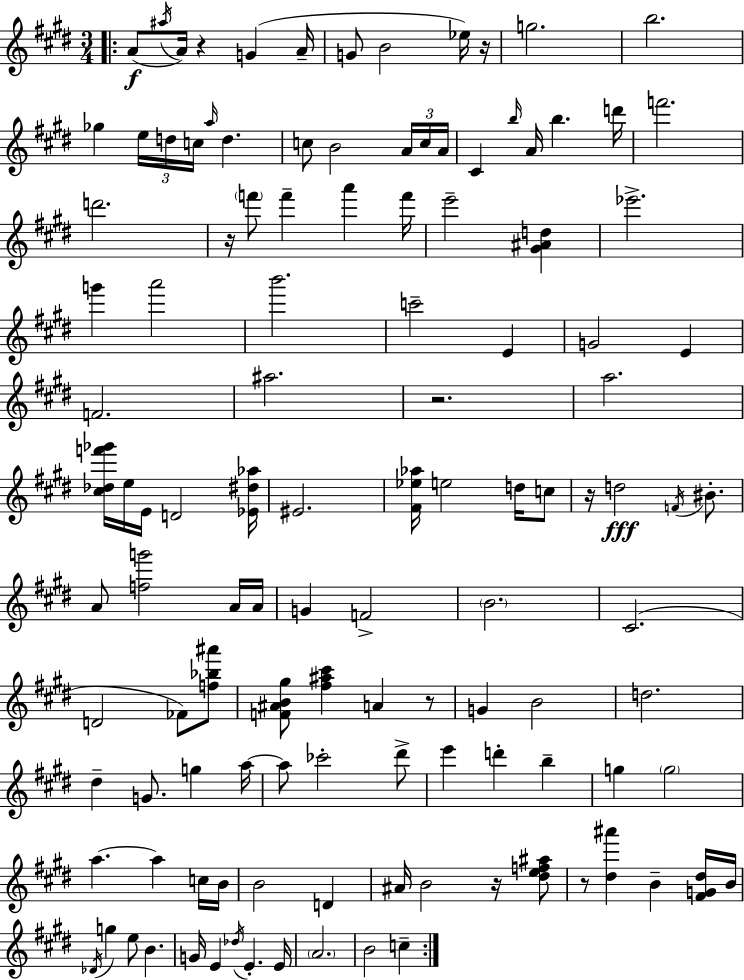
{
  \clef treble
  \numericTimeSignature
  \time 3/4
  \key e \major
  \repeat volta 2 { \bar ".|:" a'8(\f \acciaccatura { ais''16 } a'16) r4 g'4( a'16-- | g'8 b'2 ees''16) r16 | g''2. | b''2. | \break ges''4 \tuplet 3/2 { e''16 d''16 c''16 } \grace { a''16 } d''4. | c''8 b'2 \tuplet 3/2 { a'16 c''16 a'16 } | cis'4 \grace { b''16 } a'16 b''4. d'''16 | f'''2. | \break d'''2. | r16 \parenthesize f'''8 f'''4-- a'''4 f'''16 | e'''2-- <gis' ais' d''>4 | ees'''2.-> | \break g'''4 a'''2 | b'''2. | c'''2-- e'4 | g'2 e'4 | \break f'2. | ais''2. | r2. | a''2. | \break <cis'' des'' f''' ges'''>16 e''16 e'16 d'2 <ees' dis'' aes''>16 | eis'2. | <fis' ees'' aes''>16 e''2 d''16 c''8 | r16 d''2\fff \acciaccatura { f'16 } bis'8.-. | \break a'8 <f'' g'''>2 a'16 a'16 | g'4 f'2-> | \parenthesize b'2. | cis'2.( | \break d'2 fes'8) <f'' bes'' ais'''>8 | <f' ais' b' gis''>8 <fis'' ais'' cis'''>4 a'4 r8 | g'4 b'2 | d''2. | \break dis''4-- g'8. g''4 a''16~ | a''8 ces'''2-. dis'''8-> | e'''4 d'''4-. b''4-- | g''4 \parenthesize g''2 | \break a''4.~ a''4 c''16 b'16 | b'2 d'4 | ais'16 b'2 r16 <dis'' e'' f'' ais''>8 | r8 <dis'' ais'''>4 b'4-- <fis' g' dis''>16 b'16 | \break \acciaccatura { des'16 } g''4 e''8 b'4. | g'16 e'4 \acciaccatura { des''16 } e'4.-. e'16 | \parenthesize a'2. | b'2 c''4-- | \break }
}